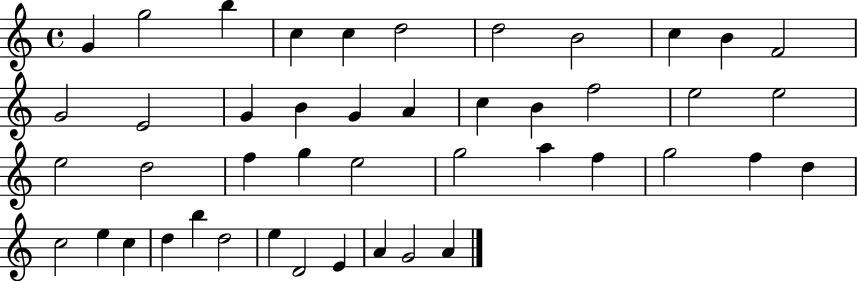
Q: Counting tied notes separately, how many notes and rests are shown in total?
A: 45